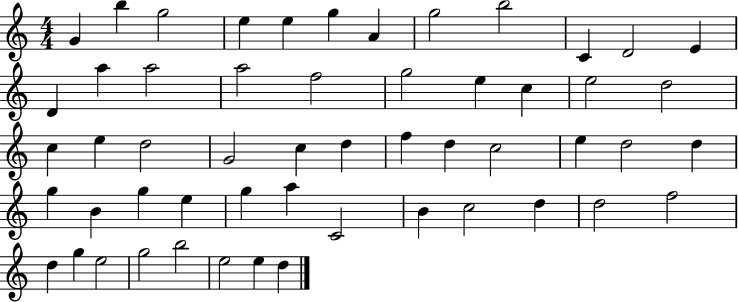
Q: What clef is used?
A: treble